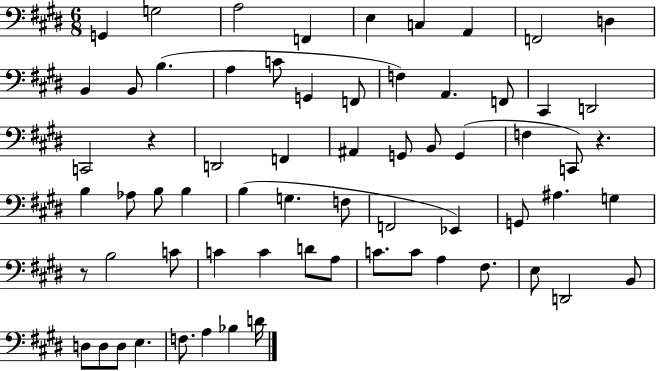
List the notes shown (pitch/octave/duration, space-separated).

G2/q G3/h A3/h F2/q E3/q C3/q A2/q F2/h D3/q B2/q B2/e B3/q. A3/q C4/e G2/q F2/e F3/q A2/q. F2/e C#2/q D2/h C2/h R/q D2/h F2/q A#2/q G2/e B2/e G2/q F3/q C2/e R/q. B3/q Ab3/e B3/e B3/q B3/q G3/q. F3/e F2/h Eb2/q G2/e A#3/q. G3/q R/e B3/h C4/e C4/q C4/q D4/e A3/e C4/e. C4/e A3/q F#3/e. E3/e D2/h B2/e D3/e D3/e D3/e E3/q. F3/e. A3/q Bb3/q D4/s